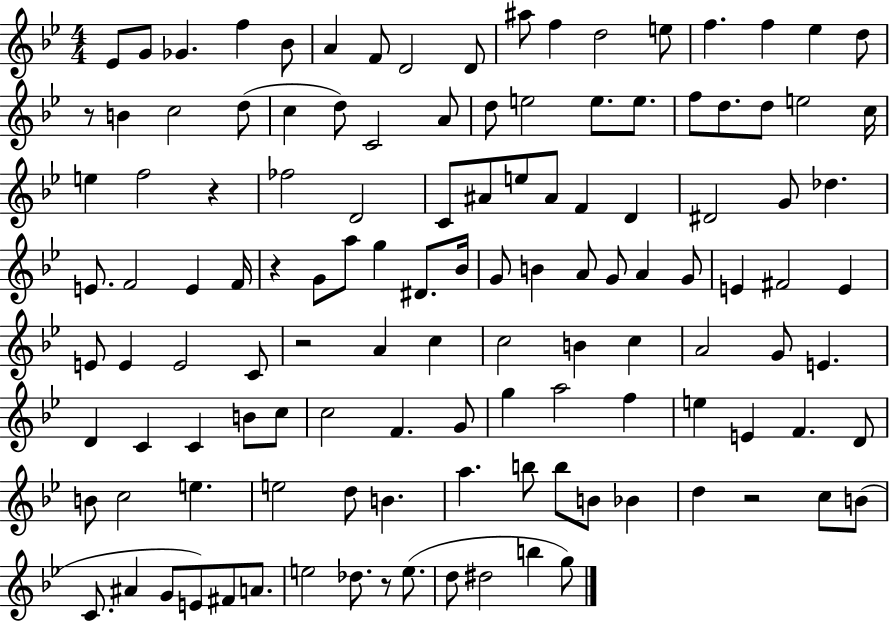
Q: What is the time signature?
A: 4/4